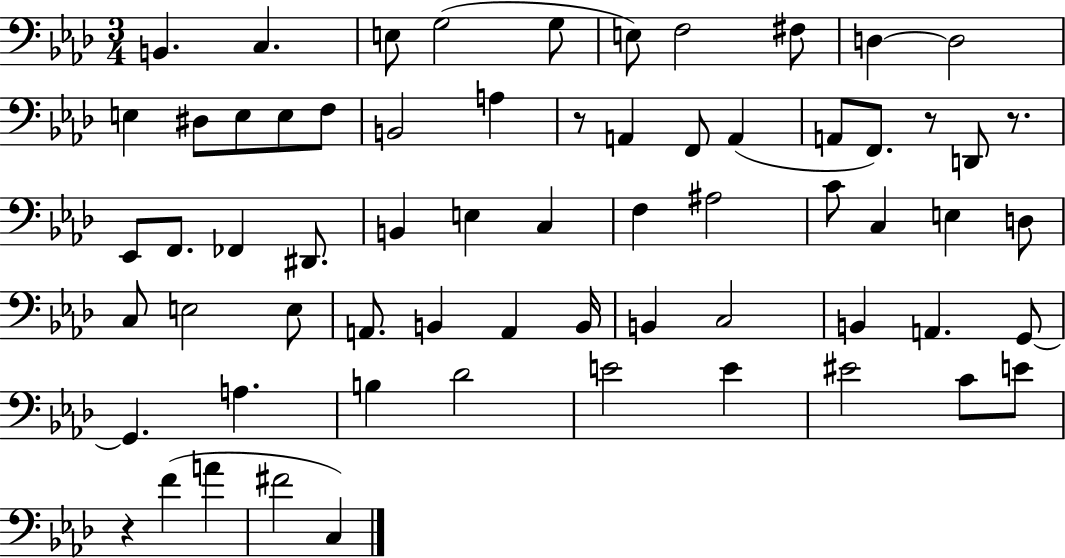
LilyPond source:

{
  \clef bass
  \numericTimeSignature
  \time 3/4
  \key aes \major
  b,4. c4. | e8 g2( g8 | e8) f2 fis8 | d4~ d2 | \break e4 dis8 e8 e8 f8 | b,2 a4 | r8 a,4 f,8 a,4( | a,8 f,8.) r8 d,8 r8. | \break ees,8 f,8. fes,4 dis,8. | b,4 e4 c4 | f4 ais2 | c'8 c4 e4 d8 | \break c8 e2 e8 | a,8. b,4 a,4 b,16 | b,4 c2 | b,4 a,4. g,8~ | \break g,4. a4. | b4 des'2 | e'2 e'4 | eis'2 c'8 e'8 | \break r4 f'4( a'4 | fis'2 c4) | \bar "|."
}